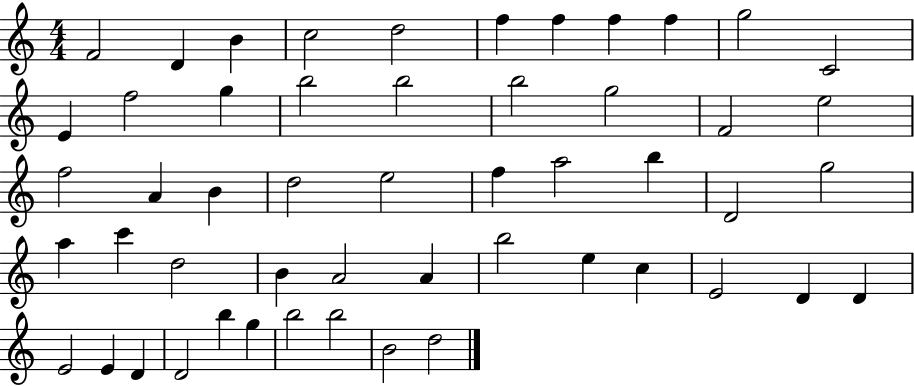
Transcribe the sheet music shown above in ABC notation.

X:1
T:
M:4/4
L:1/8
K:C
F4 D2 B2 | c4 d4 | f2 f2 f2 f2 | g4 C4 |
E2 f4 g2 | b4 b4 | b4 g4 | F4 e4 |
f4 A2 B2 | d4 e4 | f2 a4 b2 | D4 g4 |
a2 c'2 d4 | B2 A4 A2 | b4 e2 c2 | E4 D2 D2 |
E4 E2 D2 | D4 b2 g2 | b4 b4 | B4 d4 |]